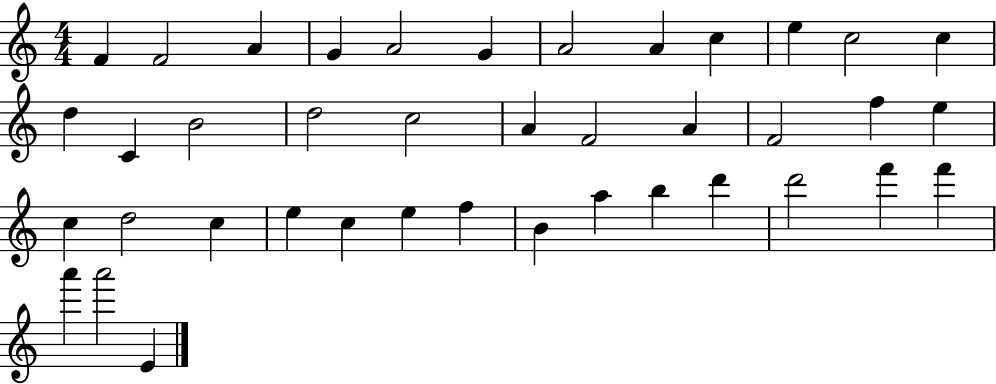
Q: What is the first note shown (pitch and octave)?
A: F4